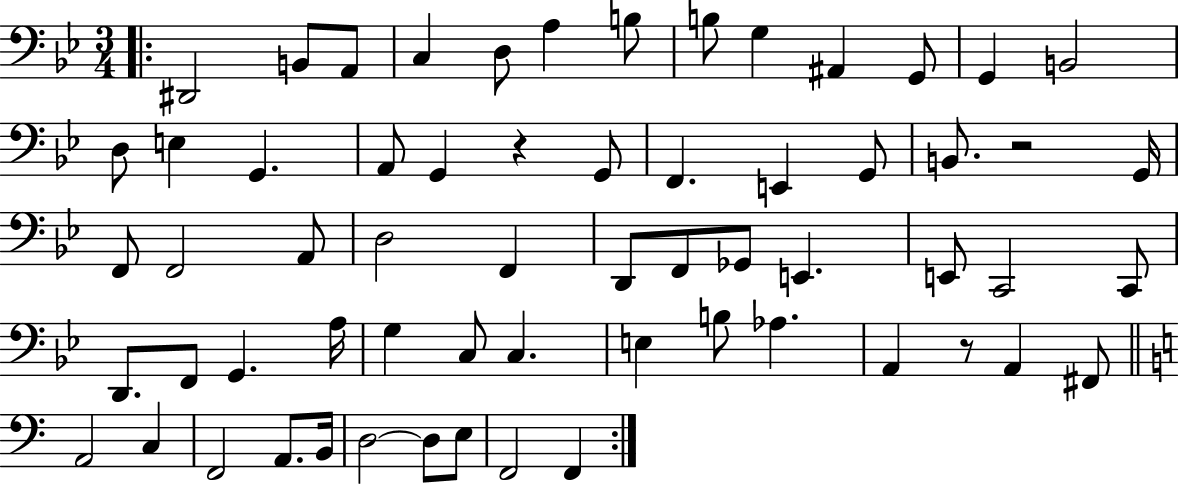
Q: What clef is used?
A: bass